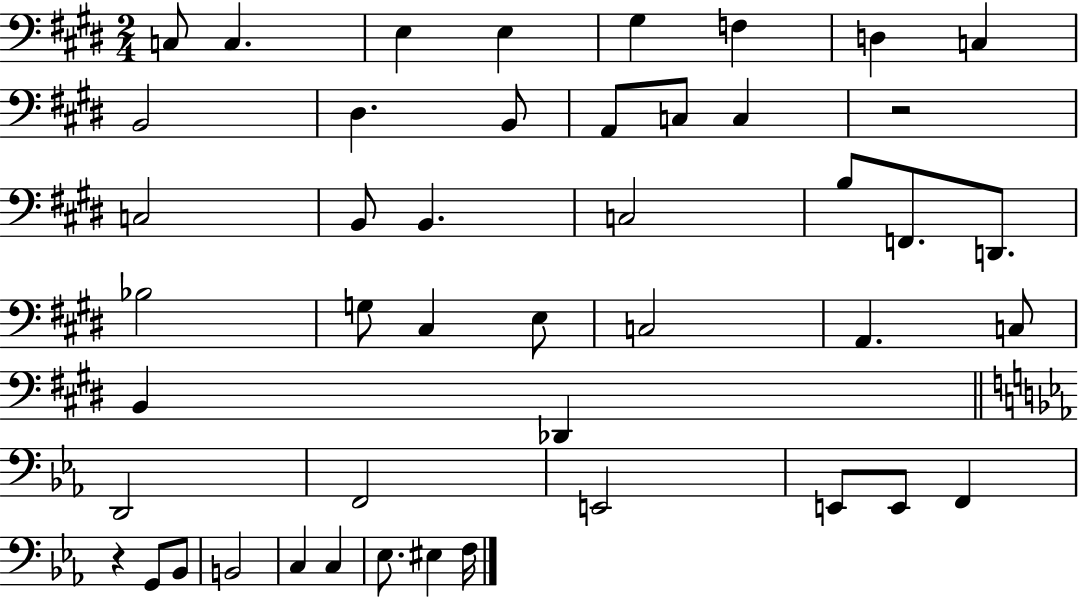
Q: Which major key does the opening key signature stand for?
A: E major